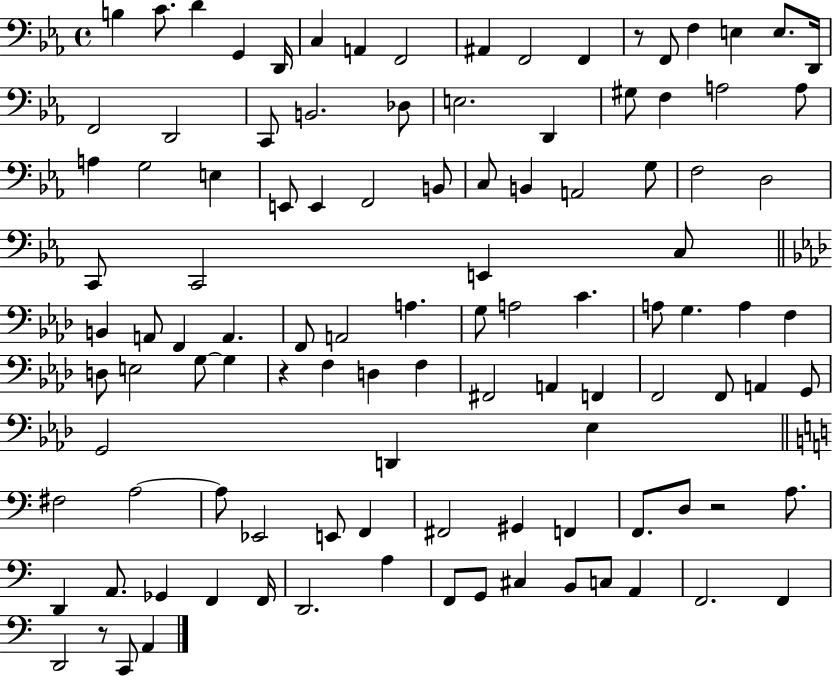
B3/q C4/e. D4/q G2/q D2/s C3/q A2/q F2/h A#2/q F2/h F2/q R/e F2/e F3/q E3/q E3/e. D2/s F2/h D2/h C2/e B2/h. Db3/e E3/h. D2/q G#3/e F3/q A3/h A3/e A3/q G3/h E3/q E2/e E2/q F2/h B2/e C3/e B2/q A2/h G3/e F3/h D3/h C2/e C2/h E2/q C3/e B2/q A2/e F2/q A2/q. F2/e A2/h A3/q. G3/e A3/h C4/q. A3/e G3/q. A3/q F3/q D3/e E3/h G3/e G3/q R/q F3/q D3/q F3/q F#2/h A2/q F2/q F2/h F2/e A2/q G2/e G2/h D2/q Eb3/q F#3/h A3/h A3/e Eb2/h E2/e F2/q F#2/h G#2/q F2/q F2/e. D3/e R/h A3/e. D2/q A2/e. Gb2/q F2/q F2/s D2/h. A3/q F2/e G2/e C#3/q B2/e C3/e A2/q F2/h. F2/q D2/h R/e C2/e A2/q